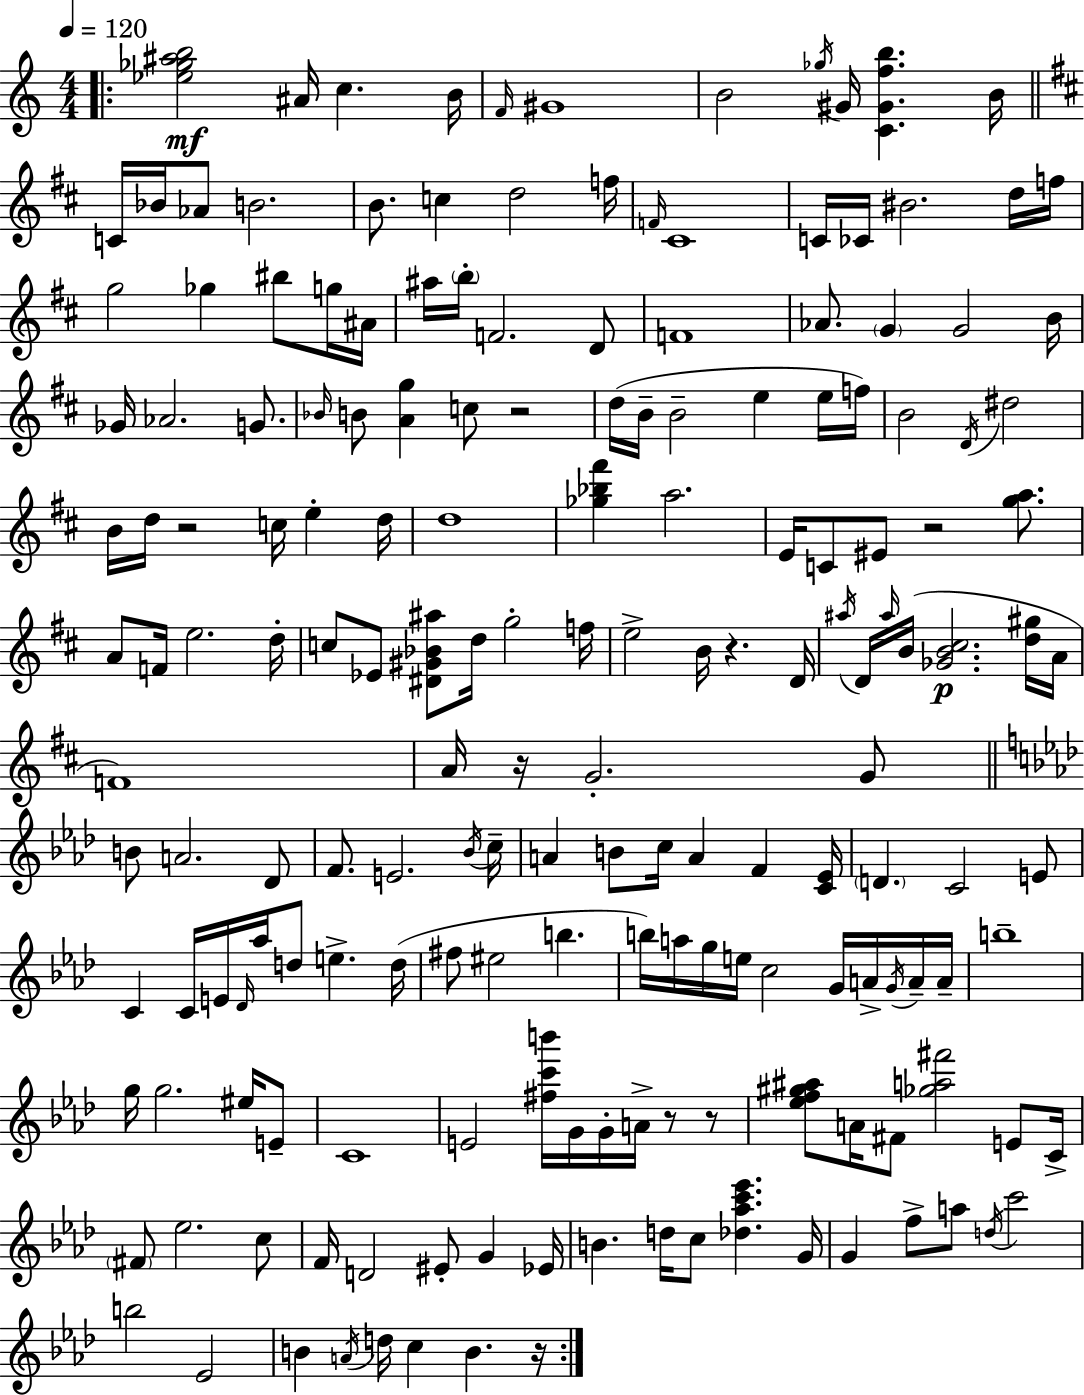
[Eb5,Gb5,A#5,B5]/h A#4/s C5/q. B4/s {F4/s} G#4/w B4/h {Gb5/s} G#4/s [C4,G#4,F5,B5]/q. B4/s C4/s Bb4/s Ab4/e B4/h. B4/e. C5/q D5/h F5/s {F4/s} C#4/w C4/s Cb4/s B#4/h. D5/s F5/s G5/h Gb5/q B#5/e G5/s A#4/s A#5/s B5/s F4/h. D4/e F4/w Ab4/e. G4/q G4/h B4/s Gb4/s Ab4/h. G4/e. {Bb4/s} B4/e [A4,G5]/q C5/e R/h D5/s B4/s B4/h E5/q E5/s F5/s B4/h {D4/s} D#5/h B4/s D5/s R/h C5/s E5/q D5/s D5/w [Gb5,Bb5,F#6]/q A5/h. E4/s C4/e E#4/e R/h [G5,A5]/e. A4/e F4/s E5/h. D5/s C5/e Eb4/e [D#4,G#4,Bb4,A#5]/e D5/s G5/h F5/s E5/h B4/s R/q. D4/s {A#5/s} D4/s {A#5/s} B4/s [Gb4,B4,C#5]/h. [D5,G#5]/s A4/s F4/w A4/s R/s G4/h. G4/e B4/e A4/h. Db4/e F4/e. E4/h. {Bb4/s} C5/s A4/q B4/e C5/s A4/q F4/q [C4,Eb4]/s D4/q. C4/h E4/e C4/q C4/s E4/s {Db4/s} Ab5/s D5/e E5/q. D5/s F#5/e E#5/h B5/q. B5/s A5/s G5/s E5/s C5/h G4/s A4/s {G4/s} A4/s A4/s B5/w G5/s G5/h. E#5/s E4/e C4/w E4/h [F#5,C6,B6]/s G4/s G4/s A4/s R/e R/e [Eb5,F5,G#5,A#5]/e A4/s F#4/e [Gb5,A5,F#6]/h E4/e C4/s F#4/e Eb5/h. C5/e F4/s D4/h E#4/e G4/q Eb4/s B4/q. D5/s C5/e [Db5,Ab5,C6,Eb6]/q. G4/s G4/q F5/e A5/e {D5/s} C6/h B5/h Eb4/h B4/q {A4/s} D5/s C5/q B4/q. R/s